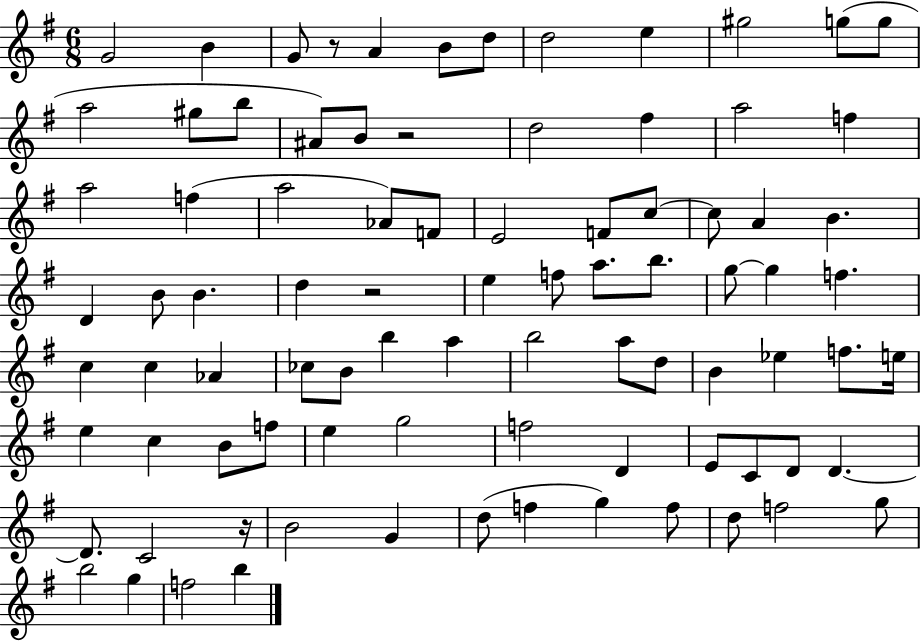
X:1
T:
M:6/8
L:1/8
K:G
G4 B2 | G z A2 B d | d4 e2 | ^g4 (=g =g |
a4 ^g b | ^A) B z4 | d4 f2 | a4 =f2 |
a4 (=f2 | a4 _A) =F | E4 =F c- | c A2 B3 |
D2 B B3 | d2 z4 | e2 =f a3/2 b3/2 | g- g2 =f3 |
c2 c2 _A2 | _c B b2 a2 | b4 a d | B2 _e2 =f3/2 =e/2 |
e2 c2 B =f | e2 g4 | =f4 D2 | E C D D3- |
D3/2 C4 z/2 | B4 G2 | (d =f2 g2) =f | d =f4 g |
b4 g2 | =f4 b2 |]